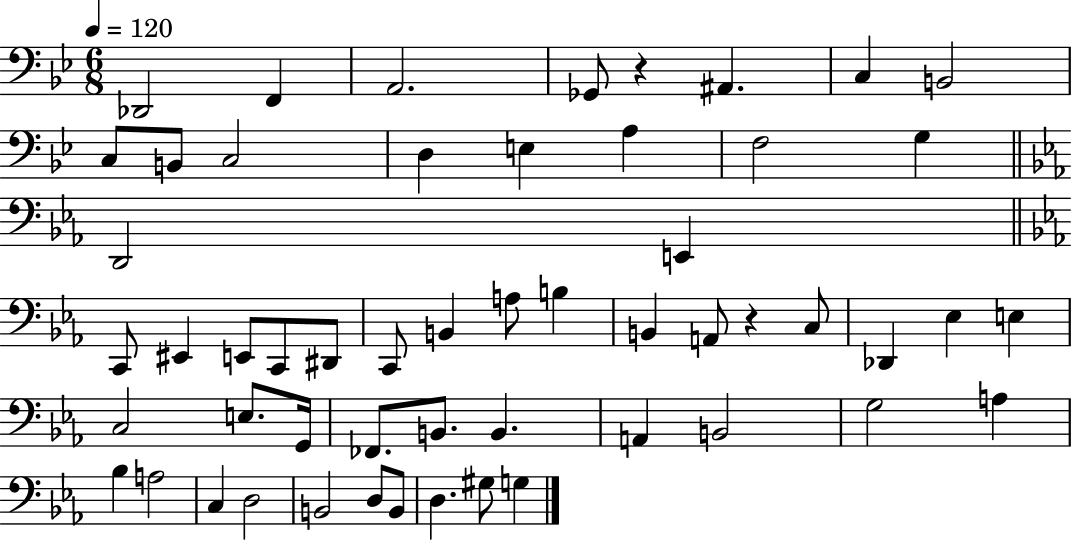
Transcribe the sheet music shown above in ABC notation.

X:1
T:
M:6/8
L:1/8
Q:1/4=120
K:Bb clef=bass
_D,,4 F,,2 | A,,6 | _G,, z2 ^A,,3 | C,2 =B,,4 |
C, =B,, C,4 | D,2 =E,2 A,2 | F,4 G,2 ||
K:Cm clef=bass
D,,4 =E,,2 ||
K:Eb clef=bass
C,, ^E,,2 =E,, C,, ^D,, | C,, =B,,2 =A, =B,2 | =B,,2 =A,, z2 C, | _D,,2 E,2 =E,2 |
C,4 =E,3/2 G,,/2 | _F,,3/2 =B,,3/2 =B,,3 | =A,,2 =B,,4 | G,4 =A,2 |
B,2 =A,4 | C,2 D,4 | =B,,4 D, =B,, | D,3 ^G, =G,2 |]